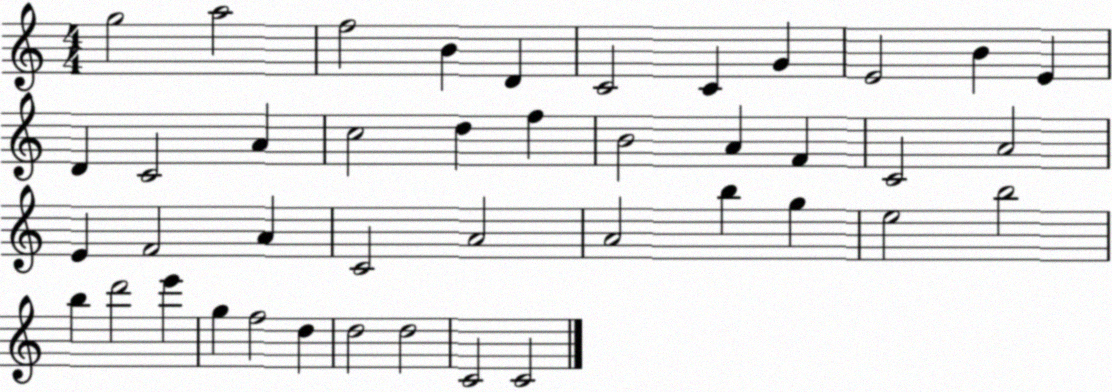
X:1
T:
M:4/4
L:1/8
K:C
g4 a4 | f4 B2 D2 | C4 C2 G2 | E4 B2 E2 |
D2 C4 A2 | c4 d2 f2 | B4 A2 F2 | C4 A4 |
E2 F4 A2 | C4 A4 | A4 b2 g2 | e4 b4 |
b2 d'4 e'2 | g2 f4 d2 | d4 d4 | C4 C4 |]